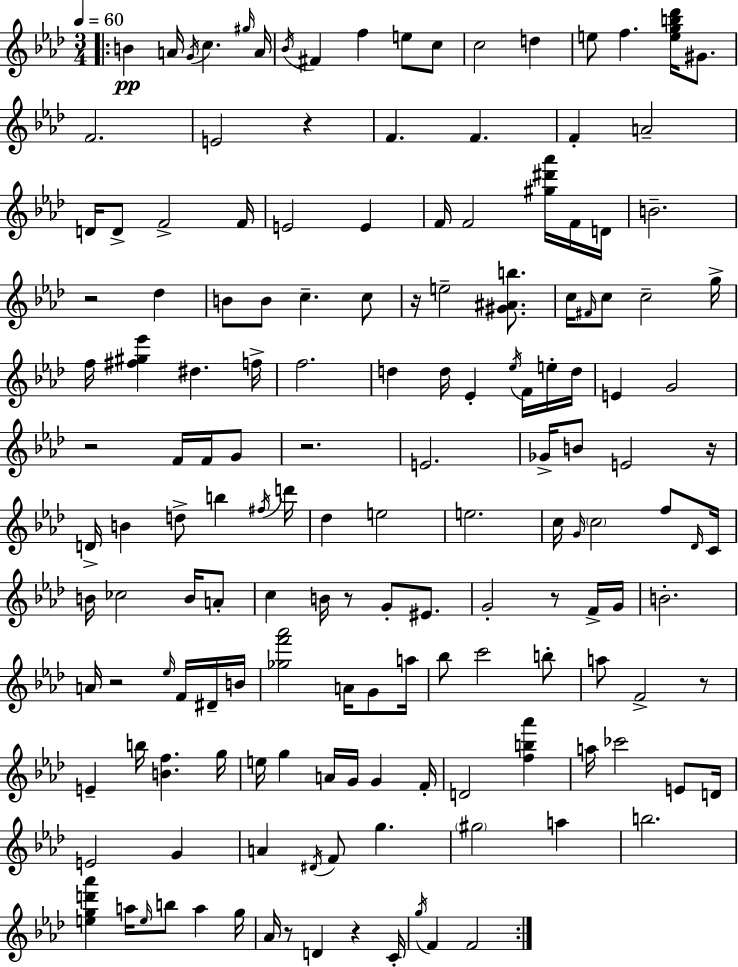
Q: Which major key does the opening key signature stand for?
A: Ab major